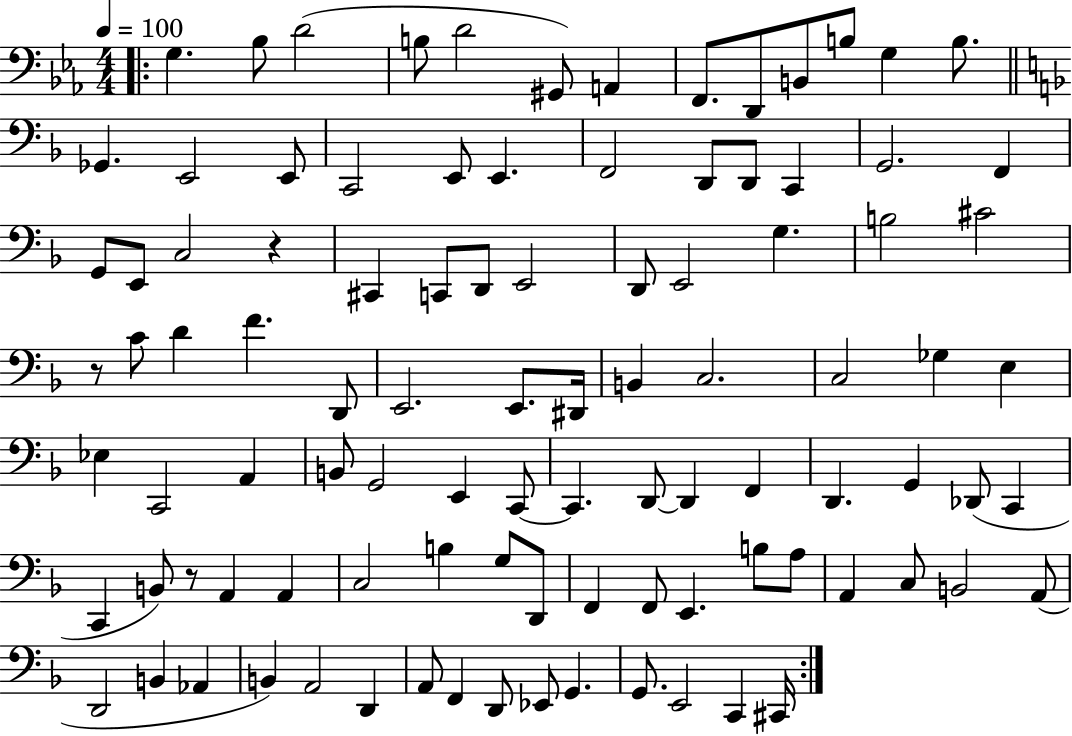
X:1
T:
M:4/4
L:1/8
Q:1/4=100
K:Eb clef=bass
|: G,3 B, (D4 | =B, D4 ^G,,) =A,,2 | F,,3/2 D,, =B,, =B, G,2 =B,3/2 ||
K:F clef=bass
_G,,3 E,,4 E,, | C,,4 E,, E,,3 | F,,4 D,, D,, C,,2 | G,,6 F,,2 |
G,, E,, C,4 z2 | ^C,,2 =C,, D,, E,,4 | D,, E,,4 G,3 | =B,4 ^C4 |
z C D2 F3 D,, | E,,6 E,,3/2 ^D,,/2 | =B,,2 C,6 | C,4 _G,2 E,2 |
_E,2 C,,4 A,,2 | =B,, G,,4 E,,2 C,,- | C,,3 D,,- D,,2 F,,2 | D,,3 G,,2 (_D,, C,,2 |
C,,2 =B,,) z A,,2 A,,2 | C,4 =B,2 G, D,, | F,,2 F,, E,,3 =B, A, | A,,2 C, =B,,4 (A,, |
D,,4 =B,,2 _A,,2 | =B,,2) A,,4 D,,2 | A,, F,,2 D,, _E,, G,,3 | G,,3/2 E,,4 C,,2 ^C,,/2 :|